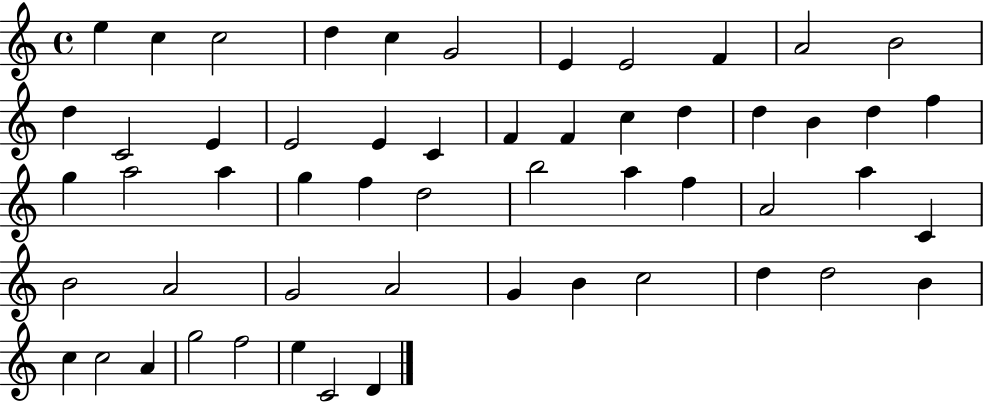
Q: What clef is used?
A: treble